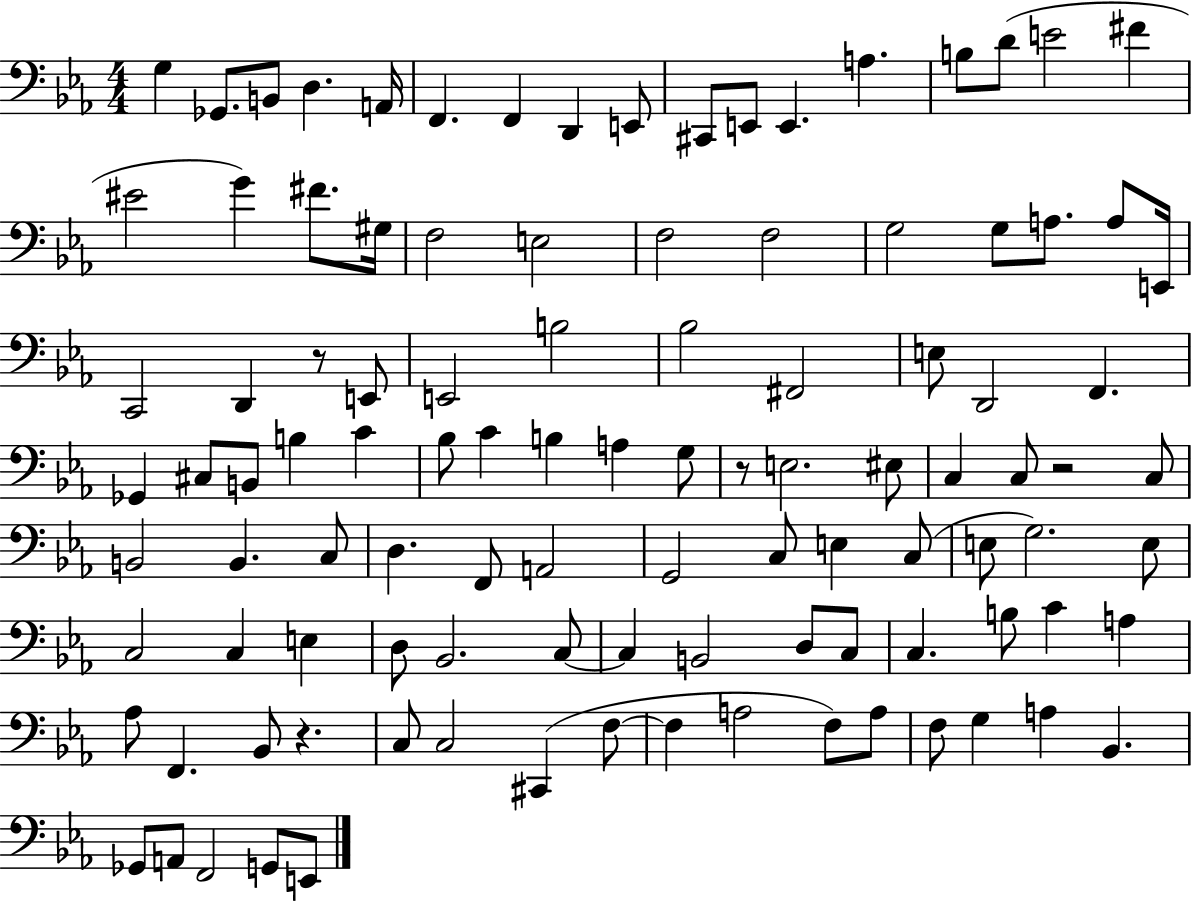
G3/q Gb2/e. B2/e D3/q. A2/s F2/q. F2/q D2/q E2/e C#2/e E2/e E2/q. A3/q. B3/e D4/e E4/h F#4/q E#4/h G4/q F#4/e. G#3/s F3/h E3/h F3/h F3/h G3/h G3/e A3/e. A3/e E2/s C2/h D2/q R/e E2/e E2/h B3/h Bb3/h F#2/h E3/e D2/h F2/q. Gb2/q C#3/e B2/e B3/q C4/q Bb3/e C4/q B3/q A3/q G3/e R/e E3/h. E#3/e C3/q C3/e R/h C3/e B2/h B2/q. C3/e D3/q. F2/e A2/h G2/h C3/e E3/q C3/e E3/e G3/h. E3/e C3/h C3/q E3/q D3/e Bb2/h. C3/e C3/q B2/h D3/e C3/e C3/q. B3/e C4/q A3/q Ab3/e F2/q. Bb2/e R/q. C3/e C3/h C#2/q F3/e F3/q A3/h F3/e A3/e F3/e G3/q A3/q Bb2/q. Gb2/e A2/e F2/h G2/e E2/e